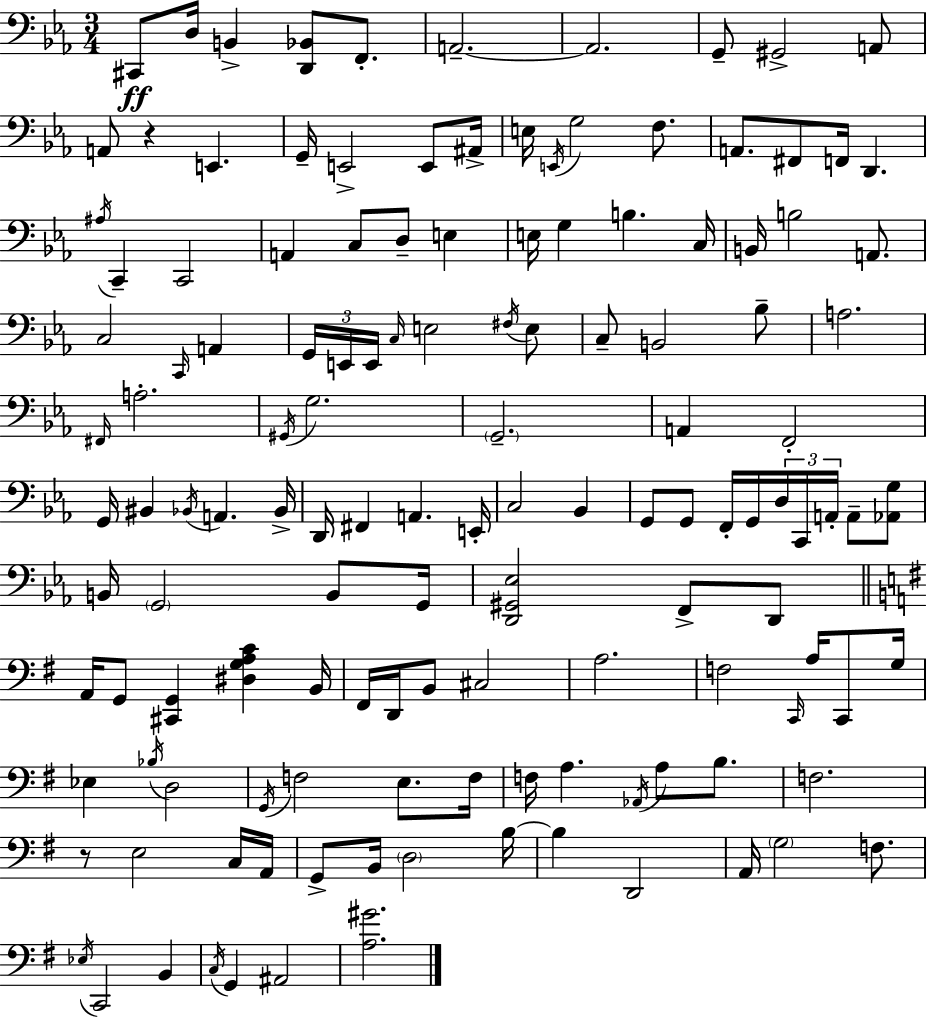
X:1
T:
M:3/4
L:1/8
K:Cm clef=bass
!ff!^C,, D,/2 !accent!=B,,2 [D,,_B,,] .F,,3/2 | !tenuto!=A,,6- | =A,,6 | !tenuto!G,, !accent!^G,,4 =A,, |
=A,, z2 =E,,3 | !tenuto!G,,/2 !accent!=E,,4 =E,, !accent!^A,,/2 | =E,/2 {/=E,,/2} G,4 F,3/2 | =A,,3/2 ^F,, =F,,/2 D,,3 |
{/^A,/2} !tenuto!C,,2 C,,4 | =A,,2 C, !tenuto!D, =E,2 | =E,/2 G,2 =B,3 C,/2 | =B,,/2 =B,4 =A,,3/2 |
C,4 {C,,/2} =A,,2 | (3G,,/2 =E,,/2 =E,,/2 {C,/2} =E,4 {/^F,/2} =E, | !tenuto!C, =B,,4 !tenuto!_B, | =A,6 |
{^F,,/2} .=A,6 | {/^G,,/2} =G,6 | !tenuto!G,,6 | =A,,2 .F,,4 |
G,,/2 ^B,,2 {/_B,,/2} =A,,3 !accent!_B,,/2 | D,,/2 ^F,,2 =A,,3 .=E,,/2 | C,4 B,,2 | G,, G,, .F,,/2 G,,/2 (3D,/2 C,,/2 .=A,,/2 !tenuto!=A,, [_A,,G,] |
=B,,/2 G,,4 =B,, G,,/2 | [D,,^G,,E,]4 !accent!F,, D,, ||
K:Em clef=bass
A,,/2 G,, [^C,,G,,]2 [^D,G,A,=C]2 B,,/2 | F,,/2 D,,/2 B,, ^C,4 | A,6 | =F,4 {C,,/2} A,/2 C,, G,/2 |
_E,2 {/_B,/2} D,4 | {/G,,/2} =F,4 E,3/2 =F,/2 | =F,/2 A,3 {/_A,,/2} =A, B,3/2 | =F,6 |
z E,4 C,/2 A,,/2 | !accent!G,, B,,/2 D,4 B,/2- | B,2 D,,4 | A,,/2 G,4 =F,3/2 |
{/_E,/2} C,,4 B,,2 | {/C,/2} G,,2 ^A,,4 | [A,^G]6 |]